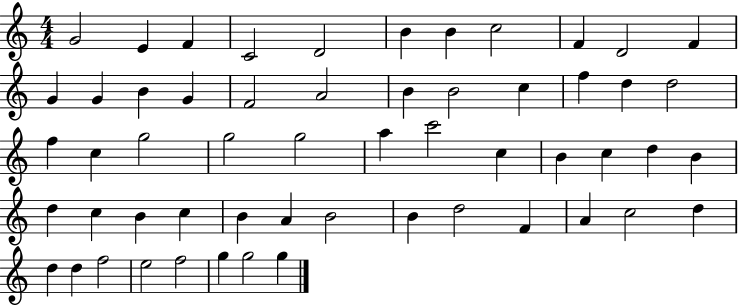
{
  \clef treble
  \numericTimeSignature
  \time 4/4
  \key c \major
  g'2 e'4 f'4 | c'2 d'2 | b'4 b'4 c''2 | f'4 d'2 f'4 | \break g'4 g'4 b'4 g'4 | f'2 a'2 | b'4 b'2 c''4 | f''4 d''4 d''2 | \break f''4 c''4 g''2 | g''2 g''2 | a''4 c'''2 c''4 | b'4 c''4 d''4 b'4 | \break d''4 c''4 b'4 c''4 | b'4 a'4 b'2 | b'4 d''2 f'4 | a'4 c''2 d''4 | \break d''4 d''4 f''2 | e''2 f''2 | g''4 g''2 g''4 | \bar "|."
}